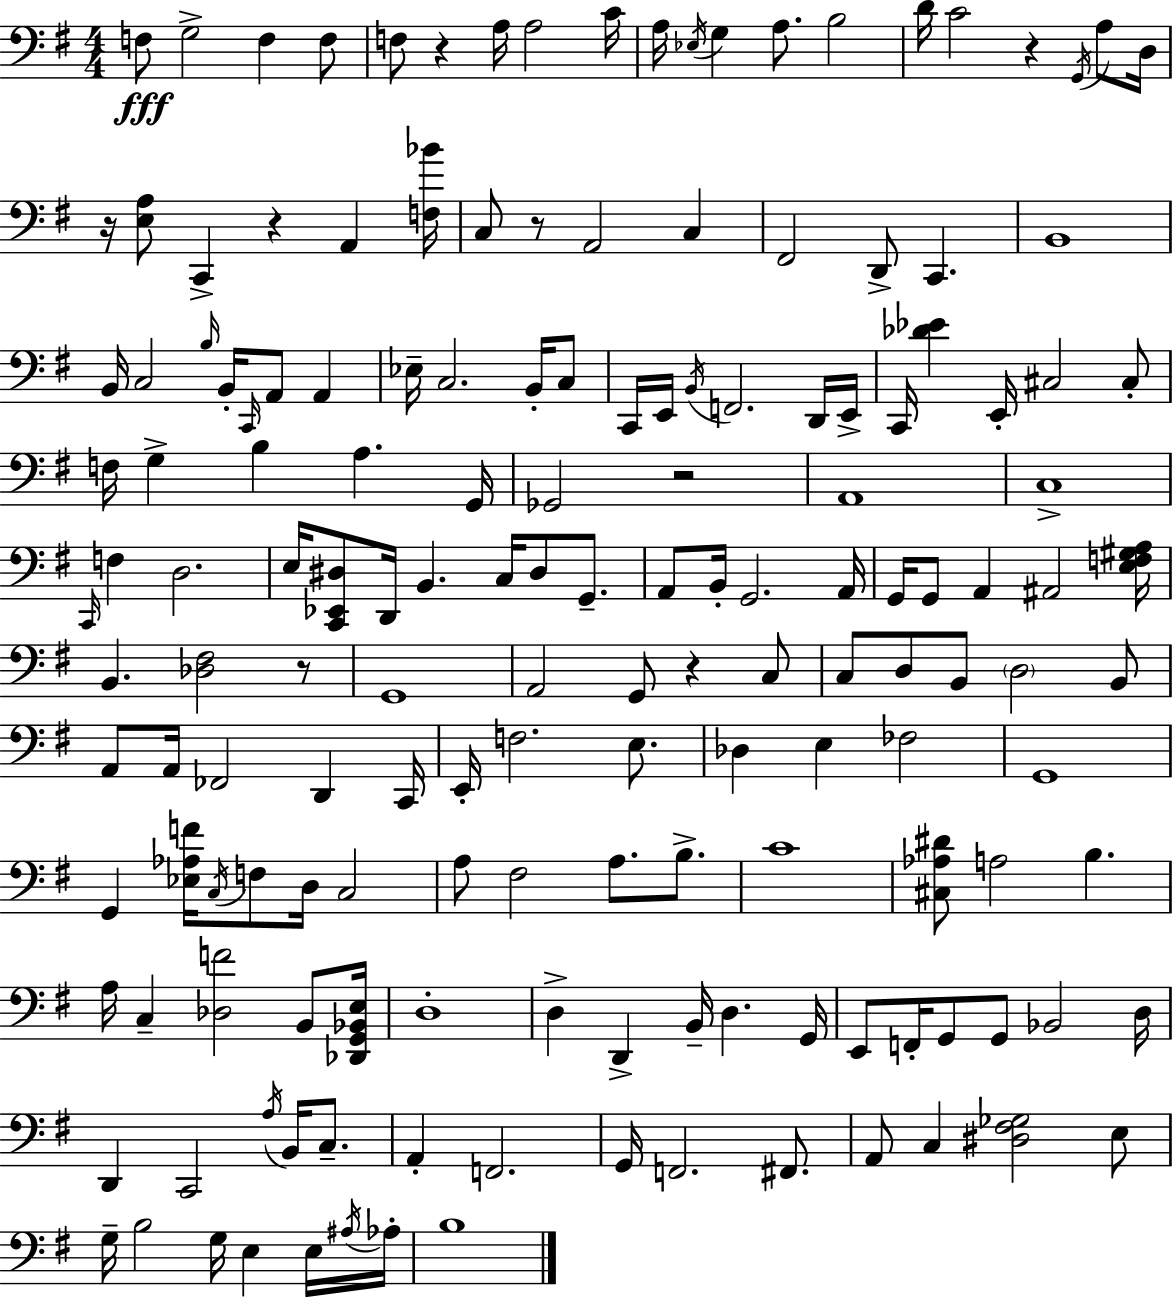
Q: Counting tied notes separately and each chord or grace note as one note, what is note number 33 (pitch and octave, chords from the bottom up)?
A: B2